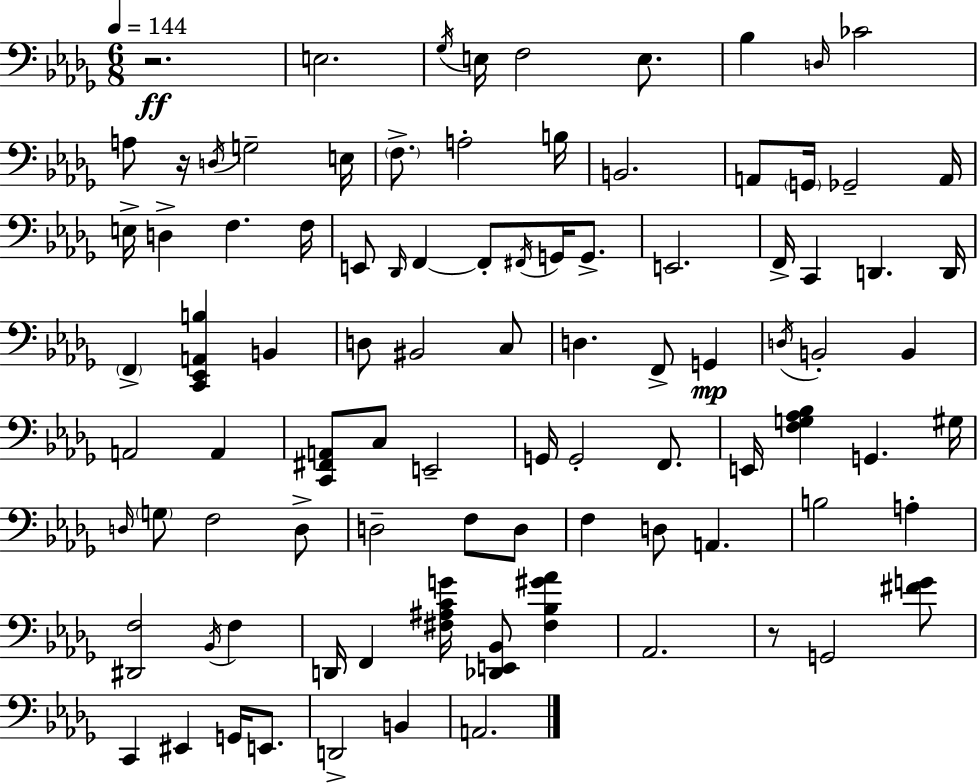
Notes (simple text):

R/h. E3/h. {Gb3/s} E3/s F3/h E3/e. Bb3/q {D3/s} Cb4/h A3/e R/s {D3/s} G3/h E3/s F3/e. A3/h B3/s B2/h. A2/e G2/s Gb2/h A2/s E3/s D3/q F3/q. F3/s E2/e {Db2/s} F2/q F2/e {F#2/s} G2/s G2/e. E2/h. F2/s C2/q D2/q. D2/s F2/q [C2,Eb2,A2,B3]/q B2/q D3/e B#2/h C3/e D3/q. F2/e G2/q {D3/s} B2/h B2/q A2/h A2/q [C2,F#2,A2]/e C3/e E2/h G2/s G2/h F2/e. E2/s [F3,G3,Ab3,Bb3]/q G2/q. G#3/s {D3/s} G3/e F3/h D3/e D3/h F3/e D3/e F3/q D3/e A2/q. B3/h A3/q [D#2,F3]/h {Bb2/s} F3/q D2/s F2/q [F#3,A#3,C4,G4]/s [Db2,E2,Bb2]/e [F#3,Bb3,G#4,Ab4]/q Ab2/h. R/e G2/h [F#4,G4]/e C2/q E#2/q G2/s E2/e. D2/h B2/q A2/h.